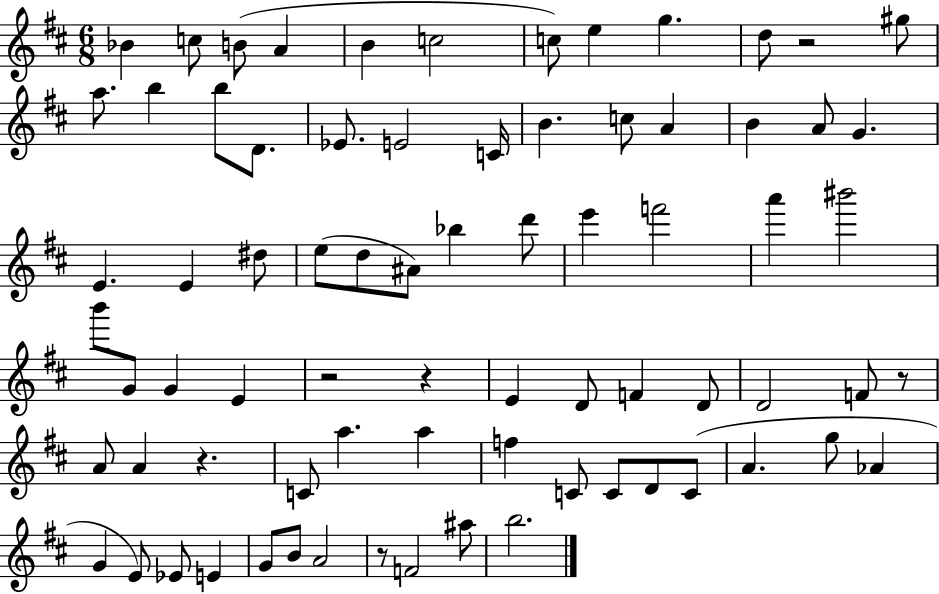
Bb4/q C5/e B4/e A4/q B4/q C5/h C5/e E5/q G5/q. D5/e R/h G#5/e A5/e. B5/q B5/e D4/e. Eb4/e. E4/h C4/s B4/q. C5/e A4/q B4/q A4/e G4/q. E4/q. E4/q D#5/e E5/e D5/e A#4/e Bb5/q D6/e E6/q F6/h A6/q B#6/h B6/e G4/e G4/q E4/q R/h R/q E4/q D4/e F4/q D4/e D4/h F4/e R/e A4/e A4/q R/q. C4/e A5/q. A5/q F5/q C4/e C4/e D4/e C4/e A4/q. G5/e Ab4/q G4/q E4/e Eb4/e E4/q G4/e B4/e A4/h R/e F4/h A#5/e B5/h.